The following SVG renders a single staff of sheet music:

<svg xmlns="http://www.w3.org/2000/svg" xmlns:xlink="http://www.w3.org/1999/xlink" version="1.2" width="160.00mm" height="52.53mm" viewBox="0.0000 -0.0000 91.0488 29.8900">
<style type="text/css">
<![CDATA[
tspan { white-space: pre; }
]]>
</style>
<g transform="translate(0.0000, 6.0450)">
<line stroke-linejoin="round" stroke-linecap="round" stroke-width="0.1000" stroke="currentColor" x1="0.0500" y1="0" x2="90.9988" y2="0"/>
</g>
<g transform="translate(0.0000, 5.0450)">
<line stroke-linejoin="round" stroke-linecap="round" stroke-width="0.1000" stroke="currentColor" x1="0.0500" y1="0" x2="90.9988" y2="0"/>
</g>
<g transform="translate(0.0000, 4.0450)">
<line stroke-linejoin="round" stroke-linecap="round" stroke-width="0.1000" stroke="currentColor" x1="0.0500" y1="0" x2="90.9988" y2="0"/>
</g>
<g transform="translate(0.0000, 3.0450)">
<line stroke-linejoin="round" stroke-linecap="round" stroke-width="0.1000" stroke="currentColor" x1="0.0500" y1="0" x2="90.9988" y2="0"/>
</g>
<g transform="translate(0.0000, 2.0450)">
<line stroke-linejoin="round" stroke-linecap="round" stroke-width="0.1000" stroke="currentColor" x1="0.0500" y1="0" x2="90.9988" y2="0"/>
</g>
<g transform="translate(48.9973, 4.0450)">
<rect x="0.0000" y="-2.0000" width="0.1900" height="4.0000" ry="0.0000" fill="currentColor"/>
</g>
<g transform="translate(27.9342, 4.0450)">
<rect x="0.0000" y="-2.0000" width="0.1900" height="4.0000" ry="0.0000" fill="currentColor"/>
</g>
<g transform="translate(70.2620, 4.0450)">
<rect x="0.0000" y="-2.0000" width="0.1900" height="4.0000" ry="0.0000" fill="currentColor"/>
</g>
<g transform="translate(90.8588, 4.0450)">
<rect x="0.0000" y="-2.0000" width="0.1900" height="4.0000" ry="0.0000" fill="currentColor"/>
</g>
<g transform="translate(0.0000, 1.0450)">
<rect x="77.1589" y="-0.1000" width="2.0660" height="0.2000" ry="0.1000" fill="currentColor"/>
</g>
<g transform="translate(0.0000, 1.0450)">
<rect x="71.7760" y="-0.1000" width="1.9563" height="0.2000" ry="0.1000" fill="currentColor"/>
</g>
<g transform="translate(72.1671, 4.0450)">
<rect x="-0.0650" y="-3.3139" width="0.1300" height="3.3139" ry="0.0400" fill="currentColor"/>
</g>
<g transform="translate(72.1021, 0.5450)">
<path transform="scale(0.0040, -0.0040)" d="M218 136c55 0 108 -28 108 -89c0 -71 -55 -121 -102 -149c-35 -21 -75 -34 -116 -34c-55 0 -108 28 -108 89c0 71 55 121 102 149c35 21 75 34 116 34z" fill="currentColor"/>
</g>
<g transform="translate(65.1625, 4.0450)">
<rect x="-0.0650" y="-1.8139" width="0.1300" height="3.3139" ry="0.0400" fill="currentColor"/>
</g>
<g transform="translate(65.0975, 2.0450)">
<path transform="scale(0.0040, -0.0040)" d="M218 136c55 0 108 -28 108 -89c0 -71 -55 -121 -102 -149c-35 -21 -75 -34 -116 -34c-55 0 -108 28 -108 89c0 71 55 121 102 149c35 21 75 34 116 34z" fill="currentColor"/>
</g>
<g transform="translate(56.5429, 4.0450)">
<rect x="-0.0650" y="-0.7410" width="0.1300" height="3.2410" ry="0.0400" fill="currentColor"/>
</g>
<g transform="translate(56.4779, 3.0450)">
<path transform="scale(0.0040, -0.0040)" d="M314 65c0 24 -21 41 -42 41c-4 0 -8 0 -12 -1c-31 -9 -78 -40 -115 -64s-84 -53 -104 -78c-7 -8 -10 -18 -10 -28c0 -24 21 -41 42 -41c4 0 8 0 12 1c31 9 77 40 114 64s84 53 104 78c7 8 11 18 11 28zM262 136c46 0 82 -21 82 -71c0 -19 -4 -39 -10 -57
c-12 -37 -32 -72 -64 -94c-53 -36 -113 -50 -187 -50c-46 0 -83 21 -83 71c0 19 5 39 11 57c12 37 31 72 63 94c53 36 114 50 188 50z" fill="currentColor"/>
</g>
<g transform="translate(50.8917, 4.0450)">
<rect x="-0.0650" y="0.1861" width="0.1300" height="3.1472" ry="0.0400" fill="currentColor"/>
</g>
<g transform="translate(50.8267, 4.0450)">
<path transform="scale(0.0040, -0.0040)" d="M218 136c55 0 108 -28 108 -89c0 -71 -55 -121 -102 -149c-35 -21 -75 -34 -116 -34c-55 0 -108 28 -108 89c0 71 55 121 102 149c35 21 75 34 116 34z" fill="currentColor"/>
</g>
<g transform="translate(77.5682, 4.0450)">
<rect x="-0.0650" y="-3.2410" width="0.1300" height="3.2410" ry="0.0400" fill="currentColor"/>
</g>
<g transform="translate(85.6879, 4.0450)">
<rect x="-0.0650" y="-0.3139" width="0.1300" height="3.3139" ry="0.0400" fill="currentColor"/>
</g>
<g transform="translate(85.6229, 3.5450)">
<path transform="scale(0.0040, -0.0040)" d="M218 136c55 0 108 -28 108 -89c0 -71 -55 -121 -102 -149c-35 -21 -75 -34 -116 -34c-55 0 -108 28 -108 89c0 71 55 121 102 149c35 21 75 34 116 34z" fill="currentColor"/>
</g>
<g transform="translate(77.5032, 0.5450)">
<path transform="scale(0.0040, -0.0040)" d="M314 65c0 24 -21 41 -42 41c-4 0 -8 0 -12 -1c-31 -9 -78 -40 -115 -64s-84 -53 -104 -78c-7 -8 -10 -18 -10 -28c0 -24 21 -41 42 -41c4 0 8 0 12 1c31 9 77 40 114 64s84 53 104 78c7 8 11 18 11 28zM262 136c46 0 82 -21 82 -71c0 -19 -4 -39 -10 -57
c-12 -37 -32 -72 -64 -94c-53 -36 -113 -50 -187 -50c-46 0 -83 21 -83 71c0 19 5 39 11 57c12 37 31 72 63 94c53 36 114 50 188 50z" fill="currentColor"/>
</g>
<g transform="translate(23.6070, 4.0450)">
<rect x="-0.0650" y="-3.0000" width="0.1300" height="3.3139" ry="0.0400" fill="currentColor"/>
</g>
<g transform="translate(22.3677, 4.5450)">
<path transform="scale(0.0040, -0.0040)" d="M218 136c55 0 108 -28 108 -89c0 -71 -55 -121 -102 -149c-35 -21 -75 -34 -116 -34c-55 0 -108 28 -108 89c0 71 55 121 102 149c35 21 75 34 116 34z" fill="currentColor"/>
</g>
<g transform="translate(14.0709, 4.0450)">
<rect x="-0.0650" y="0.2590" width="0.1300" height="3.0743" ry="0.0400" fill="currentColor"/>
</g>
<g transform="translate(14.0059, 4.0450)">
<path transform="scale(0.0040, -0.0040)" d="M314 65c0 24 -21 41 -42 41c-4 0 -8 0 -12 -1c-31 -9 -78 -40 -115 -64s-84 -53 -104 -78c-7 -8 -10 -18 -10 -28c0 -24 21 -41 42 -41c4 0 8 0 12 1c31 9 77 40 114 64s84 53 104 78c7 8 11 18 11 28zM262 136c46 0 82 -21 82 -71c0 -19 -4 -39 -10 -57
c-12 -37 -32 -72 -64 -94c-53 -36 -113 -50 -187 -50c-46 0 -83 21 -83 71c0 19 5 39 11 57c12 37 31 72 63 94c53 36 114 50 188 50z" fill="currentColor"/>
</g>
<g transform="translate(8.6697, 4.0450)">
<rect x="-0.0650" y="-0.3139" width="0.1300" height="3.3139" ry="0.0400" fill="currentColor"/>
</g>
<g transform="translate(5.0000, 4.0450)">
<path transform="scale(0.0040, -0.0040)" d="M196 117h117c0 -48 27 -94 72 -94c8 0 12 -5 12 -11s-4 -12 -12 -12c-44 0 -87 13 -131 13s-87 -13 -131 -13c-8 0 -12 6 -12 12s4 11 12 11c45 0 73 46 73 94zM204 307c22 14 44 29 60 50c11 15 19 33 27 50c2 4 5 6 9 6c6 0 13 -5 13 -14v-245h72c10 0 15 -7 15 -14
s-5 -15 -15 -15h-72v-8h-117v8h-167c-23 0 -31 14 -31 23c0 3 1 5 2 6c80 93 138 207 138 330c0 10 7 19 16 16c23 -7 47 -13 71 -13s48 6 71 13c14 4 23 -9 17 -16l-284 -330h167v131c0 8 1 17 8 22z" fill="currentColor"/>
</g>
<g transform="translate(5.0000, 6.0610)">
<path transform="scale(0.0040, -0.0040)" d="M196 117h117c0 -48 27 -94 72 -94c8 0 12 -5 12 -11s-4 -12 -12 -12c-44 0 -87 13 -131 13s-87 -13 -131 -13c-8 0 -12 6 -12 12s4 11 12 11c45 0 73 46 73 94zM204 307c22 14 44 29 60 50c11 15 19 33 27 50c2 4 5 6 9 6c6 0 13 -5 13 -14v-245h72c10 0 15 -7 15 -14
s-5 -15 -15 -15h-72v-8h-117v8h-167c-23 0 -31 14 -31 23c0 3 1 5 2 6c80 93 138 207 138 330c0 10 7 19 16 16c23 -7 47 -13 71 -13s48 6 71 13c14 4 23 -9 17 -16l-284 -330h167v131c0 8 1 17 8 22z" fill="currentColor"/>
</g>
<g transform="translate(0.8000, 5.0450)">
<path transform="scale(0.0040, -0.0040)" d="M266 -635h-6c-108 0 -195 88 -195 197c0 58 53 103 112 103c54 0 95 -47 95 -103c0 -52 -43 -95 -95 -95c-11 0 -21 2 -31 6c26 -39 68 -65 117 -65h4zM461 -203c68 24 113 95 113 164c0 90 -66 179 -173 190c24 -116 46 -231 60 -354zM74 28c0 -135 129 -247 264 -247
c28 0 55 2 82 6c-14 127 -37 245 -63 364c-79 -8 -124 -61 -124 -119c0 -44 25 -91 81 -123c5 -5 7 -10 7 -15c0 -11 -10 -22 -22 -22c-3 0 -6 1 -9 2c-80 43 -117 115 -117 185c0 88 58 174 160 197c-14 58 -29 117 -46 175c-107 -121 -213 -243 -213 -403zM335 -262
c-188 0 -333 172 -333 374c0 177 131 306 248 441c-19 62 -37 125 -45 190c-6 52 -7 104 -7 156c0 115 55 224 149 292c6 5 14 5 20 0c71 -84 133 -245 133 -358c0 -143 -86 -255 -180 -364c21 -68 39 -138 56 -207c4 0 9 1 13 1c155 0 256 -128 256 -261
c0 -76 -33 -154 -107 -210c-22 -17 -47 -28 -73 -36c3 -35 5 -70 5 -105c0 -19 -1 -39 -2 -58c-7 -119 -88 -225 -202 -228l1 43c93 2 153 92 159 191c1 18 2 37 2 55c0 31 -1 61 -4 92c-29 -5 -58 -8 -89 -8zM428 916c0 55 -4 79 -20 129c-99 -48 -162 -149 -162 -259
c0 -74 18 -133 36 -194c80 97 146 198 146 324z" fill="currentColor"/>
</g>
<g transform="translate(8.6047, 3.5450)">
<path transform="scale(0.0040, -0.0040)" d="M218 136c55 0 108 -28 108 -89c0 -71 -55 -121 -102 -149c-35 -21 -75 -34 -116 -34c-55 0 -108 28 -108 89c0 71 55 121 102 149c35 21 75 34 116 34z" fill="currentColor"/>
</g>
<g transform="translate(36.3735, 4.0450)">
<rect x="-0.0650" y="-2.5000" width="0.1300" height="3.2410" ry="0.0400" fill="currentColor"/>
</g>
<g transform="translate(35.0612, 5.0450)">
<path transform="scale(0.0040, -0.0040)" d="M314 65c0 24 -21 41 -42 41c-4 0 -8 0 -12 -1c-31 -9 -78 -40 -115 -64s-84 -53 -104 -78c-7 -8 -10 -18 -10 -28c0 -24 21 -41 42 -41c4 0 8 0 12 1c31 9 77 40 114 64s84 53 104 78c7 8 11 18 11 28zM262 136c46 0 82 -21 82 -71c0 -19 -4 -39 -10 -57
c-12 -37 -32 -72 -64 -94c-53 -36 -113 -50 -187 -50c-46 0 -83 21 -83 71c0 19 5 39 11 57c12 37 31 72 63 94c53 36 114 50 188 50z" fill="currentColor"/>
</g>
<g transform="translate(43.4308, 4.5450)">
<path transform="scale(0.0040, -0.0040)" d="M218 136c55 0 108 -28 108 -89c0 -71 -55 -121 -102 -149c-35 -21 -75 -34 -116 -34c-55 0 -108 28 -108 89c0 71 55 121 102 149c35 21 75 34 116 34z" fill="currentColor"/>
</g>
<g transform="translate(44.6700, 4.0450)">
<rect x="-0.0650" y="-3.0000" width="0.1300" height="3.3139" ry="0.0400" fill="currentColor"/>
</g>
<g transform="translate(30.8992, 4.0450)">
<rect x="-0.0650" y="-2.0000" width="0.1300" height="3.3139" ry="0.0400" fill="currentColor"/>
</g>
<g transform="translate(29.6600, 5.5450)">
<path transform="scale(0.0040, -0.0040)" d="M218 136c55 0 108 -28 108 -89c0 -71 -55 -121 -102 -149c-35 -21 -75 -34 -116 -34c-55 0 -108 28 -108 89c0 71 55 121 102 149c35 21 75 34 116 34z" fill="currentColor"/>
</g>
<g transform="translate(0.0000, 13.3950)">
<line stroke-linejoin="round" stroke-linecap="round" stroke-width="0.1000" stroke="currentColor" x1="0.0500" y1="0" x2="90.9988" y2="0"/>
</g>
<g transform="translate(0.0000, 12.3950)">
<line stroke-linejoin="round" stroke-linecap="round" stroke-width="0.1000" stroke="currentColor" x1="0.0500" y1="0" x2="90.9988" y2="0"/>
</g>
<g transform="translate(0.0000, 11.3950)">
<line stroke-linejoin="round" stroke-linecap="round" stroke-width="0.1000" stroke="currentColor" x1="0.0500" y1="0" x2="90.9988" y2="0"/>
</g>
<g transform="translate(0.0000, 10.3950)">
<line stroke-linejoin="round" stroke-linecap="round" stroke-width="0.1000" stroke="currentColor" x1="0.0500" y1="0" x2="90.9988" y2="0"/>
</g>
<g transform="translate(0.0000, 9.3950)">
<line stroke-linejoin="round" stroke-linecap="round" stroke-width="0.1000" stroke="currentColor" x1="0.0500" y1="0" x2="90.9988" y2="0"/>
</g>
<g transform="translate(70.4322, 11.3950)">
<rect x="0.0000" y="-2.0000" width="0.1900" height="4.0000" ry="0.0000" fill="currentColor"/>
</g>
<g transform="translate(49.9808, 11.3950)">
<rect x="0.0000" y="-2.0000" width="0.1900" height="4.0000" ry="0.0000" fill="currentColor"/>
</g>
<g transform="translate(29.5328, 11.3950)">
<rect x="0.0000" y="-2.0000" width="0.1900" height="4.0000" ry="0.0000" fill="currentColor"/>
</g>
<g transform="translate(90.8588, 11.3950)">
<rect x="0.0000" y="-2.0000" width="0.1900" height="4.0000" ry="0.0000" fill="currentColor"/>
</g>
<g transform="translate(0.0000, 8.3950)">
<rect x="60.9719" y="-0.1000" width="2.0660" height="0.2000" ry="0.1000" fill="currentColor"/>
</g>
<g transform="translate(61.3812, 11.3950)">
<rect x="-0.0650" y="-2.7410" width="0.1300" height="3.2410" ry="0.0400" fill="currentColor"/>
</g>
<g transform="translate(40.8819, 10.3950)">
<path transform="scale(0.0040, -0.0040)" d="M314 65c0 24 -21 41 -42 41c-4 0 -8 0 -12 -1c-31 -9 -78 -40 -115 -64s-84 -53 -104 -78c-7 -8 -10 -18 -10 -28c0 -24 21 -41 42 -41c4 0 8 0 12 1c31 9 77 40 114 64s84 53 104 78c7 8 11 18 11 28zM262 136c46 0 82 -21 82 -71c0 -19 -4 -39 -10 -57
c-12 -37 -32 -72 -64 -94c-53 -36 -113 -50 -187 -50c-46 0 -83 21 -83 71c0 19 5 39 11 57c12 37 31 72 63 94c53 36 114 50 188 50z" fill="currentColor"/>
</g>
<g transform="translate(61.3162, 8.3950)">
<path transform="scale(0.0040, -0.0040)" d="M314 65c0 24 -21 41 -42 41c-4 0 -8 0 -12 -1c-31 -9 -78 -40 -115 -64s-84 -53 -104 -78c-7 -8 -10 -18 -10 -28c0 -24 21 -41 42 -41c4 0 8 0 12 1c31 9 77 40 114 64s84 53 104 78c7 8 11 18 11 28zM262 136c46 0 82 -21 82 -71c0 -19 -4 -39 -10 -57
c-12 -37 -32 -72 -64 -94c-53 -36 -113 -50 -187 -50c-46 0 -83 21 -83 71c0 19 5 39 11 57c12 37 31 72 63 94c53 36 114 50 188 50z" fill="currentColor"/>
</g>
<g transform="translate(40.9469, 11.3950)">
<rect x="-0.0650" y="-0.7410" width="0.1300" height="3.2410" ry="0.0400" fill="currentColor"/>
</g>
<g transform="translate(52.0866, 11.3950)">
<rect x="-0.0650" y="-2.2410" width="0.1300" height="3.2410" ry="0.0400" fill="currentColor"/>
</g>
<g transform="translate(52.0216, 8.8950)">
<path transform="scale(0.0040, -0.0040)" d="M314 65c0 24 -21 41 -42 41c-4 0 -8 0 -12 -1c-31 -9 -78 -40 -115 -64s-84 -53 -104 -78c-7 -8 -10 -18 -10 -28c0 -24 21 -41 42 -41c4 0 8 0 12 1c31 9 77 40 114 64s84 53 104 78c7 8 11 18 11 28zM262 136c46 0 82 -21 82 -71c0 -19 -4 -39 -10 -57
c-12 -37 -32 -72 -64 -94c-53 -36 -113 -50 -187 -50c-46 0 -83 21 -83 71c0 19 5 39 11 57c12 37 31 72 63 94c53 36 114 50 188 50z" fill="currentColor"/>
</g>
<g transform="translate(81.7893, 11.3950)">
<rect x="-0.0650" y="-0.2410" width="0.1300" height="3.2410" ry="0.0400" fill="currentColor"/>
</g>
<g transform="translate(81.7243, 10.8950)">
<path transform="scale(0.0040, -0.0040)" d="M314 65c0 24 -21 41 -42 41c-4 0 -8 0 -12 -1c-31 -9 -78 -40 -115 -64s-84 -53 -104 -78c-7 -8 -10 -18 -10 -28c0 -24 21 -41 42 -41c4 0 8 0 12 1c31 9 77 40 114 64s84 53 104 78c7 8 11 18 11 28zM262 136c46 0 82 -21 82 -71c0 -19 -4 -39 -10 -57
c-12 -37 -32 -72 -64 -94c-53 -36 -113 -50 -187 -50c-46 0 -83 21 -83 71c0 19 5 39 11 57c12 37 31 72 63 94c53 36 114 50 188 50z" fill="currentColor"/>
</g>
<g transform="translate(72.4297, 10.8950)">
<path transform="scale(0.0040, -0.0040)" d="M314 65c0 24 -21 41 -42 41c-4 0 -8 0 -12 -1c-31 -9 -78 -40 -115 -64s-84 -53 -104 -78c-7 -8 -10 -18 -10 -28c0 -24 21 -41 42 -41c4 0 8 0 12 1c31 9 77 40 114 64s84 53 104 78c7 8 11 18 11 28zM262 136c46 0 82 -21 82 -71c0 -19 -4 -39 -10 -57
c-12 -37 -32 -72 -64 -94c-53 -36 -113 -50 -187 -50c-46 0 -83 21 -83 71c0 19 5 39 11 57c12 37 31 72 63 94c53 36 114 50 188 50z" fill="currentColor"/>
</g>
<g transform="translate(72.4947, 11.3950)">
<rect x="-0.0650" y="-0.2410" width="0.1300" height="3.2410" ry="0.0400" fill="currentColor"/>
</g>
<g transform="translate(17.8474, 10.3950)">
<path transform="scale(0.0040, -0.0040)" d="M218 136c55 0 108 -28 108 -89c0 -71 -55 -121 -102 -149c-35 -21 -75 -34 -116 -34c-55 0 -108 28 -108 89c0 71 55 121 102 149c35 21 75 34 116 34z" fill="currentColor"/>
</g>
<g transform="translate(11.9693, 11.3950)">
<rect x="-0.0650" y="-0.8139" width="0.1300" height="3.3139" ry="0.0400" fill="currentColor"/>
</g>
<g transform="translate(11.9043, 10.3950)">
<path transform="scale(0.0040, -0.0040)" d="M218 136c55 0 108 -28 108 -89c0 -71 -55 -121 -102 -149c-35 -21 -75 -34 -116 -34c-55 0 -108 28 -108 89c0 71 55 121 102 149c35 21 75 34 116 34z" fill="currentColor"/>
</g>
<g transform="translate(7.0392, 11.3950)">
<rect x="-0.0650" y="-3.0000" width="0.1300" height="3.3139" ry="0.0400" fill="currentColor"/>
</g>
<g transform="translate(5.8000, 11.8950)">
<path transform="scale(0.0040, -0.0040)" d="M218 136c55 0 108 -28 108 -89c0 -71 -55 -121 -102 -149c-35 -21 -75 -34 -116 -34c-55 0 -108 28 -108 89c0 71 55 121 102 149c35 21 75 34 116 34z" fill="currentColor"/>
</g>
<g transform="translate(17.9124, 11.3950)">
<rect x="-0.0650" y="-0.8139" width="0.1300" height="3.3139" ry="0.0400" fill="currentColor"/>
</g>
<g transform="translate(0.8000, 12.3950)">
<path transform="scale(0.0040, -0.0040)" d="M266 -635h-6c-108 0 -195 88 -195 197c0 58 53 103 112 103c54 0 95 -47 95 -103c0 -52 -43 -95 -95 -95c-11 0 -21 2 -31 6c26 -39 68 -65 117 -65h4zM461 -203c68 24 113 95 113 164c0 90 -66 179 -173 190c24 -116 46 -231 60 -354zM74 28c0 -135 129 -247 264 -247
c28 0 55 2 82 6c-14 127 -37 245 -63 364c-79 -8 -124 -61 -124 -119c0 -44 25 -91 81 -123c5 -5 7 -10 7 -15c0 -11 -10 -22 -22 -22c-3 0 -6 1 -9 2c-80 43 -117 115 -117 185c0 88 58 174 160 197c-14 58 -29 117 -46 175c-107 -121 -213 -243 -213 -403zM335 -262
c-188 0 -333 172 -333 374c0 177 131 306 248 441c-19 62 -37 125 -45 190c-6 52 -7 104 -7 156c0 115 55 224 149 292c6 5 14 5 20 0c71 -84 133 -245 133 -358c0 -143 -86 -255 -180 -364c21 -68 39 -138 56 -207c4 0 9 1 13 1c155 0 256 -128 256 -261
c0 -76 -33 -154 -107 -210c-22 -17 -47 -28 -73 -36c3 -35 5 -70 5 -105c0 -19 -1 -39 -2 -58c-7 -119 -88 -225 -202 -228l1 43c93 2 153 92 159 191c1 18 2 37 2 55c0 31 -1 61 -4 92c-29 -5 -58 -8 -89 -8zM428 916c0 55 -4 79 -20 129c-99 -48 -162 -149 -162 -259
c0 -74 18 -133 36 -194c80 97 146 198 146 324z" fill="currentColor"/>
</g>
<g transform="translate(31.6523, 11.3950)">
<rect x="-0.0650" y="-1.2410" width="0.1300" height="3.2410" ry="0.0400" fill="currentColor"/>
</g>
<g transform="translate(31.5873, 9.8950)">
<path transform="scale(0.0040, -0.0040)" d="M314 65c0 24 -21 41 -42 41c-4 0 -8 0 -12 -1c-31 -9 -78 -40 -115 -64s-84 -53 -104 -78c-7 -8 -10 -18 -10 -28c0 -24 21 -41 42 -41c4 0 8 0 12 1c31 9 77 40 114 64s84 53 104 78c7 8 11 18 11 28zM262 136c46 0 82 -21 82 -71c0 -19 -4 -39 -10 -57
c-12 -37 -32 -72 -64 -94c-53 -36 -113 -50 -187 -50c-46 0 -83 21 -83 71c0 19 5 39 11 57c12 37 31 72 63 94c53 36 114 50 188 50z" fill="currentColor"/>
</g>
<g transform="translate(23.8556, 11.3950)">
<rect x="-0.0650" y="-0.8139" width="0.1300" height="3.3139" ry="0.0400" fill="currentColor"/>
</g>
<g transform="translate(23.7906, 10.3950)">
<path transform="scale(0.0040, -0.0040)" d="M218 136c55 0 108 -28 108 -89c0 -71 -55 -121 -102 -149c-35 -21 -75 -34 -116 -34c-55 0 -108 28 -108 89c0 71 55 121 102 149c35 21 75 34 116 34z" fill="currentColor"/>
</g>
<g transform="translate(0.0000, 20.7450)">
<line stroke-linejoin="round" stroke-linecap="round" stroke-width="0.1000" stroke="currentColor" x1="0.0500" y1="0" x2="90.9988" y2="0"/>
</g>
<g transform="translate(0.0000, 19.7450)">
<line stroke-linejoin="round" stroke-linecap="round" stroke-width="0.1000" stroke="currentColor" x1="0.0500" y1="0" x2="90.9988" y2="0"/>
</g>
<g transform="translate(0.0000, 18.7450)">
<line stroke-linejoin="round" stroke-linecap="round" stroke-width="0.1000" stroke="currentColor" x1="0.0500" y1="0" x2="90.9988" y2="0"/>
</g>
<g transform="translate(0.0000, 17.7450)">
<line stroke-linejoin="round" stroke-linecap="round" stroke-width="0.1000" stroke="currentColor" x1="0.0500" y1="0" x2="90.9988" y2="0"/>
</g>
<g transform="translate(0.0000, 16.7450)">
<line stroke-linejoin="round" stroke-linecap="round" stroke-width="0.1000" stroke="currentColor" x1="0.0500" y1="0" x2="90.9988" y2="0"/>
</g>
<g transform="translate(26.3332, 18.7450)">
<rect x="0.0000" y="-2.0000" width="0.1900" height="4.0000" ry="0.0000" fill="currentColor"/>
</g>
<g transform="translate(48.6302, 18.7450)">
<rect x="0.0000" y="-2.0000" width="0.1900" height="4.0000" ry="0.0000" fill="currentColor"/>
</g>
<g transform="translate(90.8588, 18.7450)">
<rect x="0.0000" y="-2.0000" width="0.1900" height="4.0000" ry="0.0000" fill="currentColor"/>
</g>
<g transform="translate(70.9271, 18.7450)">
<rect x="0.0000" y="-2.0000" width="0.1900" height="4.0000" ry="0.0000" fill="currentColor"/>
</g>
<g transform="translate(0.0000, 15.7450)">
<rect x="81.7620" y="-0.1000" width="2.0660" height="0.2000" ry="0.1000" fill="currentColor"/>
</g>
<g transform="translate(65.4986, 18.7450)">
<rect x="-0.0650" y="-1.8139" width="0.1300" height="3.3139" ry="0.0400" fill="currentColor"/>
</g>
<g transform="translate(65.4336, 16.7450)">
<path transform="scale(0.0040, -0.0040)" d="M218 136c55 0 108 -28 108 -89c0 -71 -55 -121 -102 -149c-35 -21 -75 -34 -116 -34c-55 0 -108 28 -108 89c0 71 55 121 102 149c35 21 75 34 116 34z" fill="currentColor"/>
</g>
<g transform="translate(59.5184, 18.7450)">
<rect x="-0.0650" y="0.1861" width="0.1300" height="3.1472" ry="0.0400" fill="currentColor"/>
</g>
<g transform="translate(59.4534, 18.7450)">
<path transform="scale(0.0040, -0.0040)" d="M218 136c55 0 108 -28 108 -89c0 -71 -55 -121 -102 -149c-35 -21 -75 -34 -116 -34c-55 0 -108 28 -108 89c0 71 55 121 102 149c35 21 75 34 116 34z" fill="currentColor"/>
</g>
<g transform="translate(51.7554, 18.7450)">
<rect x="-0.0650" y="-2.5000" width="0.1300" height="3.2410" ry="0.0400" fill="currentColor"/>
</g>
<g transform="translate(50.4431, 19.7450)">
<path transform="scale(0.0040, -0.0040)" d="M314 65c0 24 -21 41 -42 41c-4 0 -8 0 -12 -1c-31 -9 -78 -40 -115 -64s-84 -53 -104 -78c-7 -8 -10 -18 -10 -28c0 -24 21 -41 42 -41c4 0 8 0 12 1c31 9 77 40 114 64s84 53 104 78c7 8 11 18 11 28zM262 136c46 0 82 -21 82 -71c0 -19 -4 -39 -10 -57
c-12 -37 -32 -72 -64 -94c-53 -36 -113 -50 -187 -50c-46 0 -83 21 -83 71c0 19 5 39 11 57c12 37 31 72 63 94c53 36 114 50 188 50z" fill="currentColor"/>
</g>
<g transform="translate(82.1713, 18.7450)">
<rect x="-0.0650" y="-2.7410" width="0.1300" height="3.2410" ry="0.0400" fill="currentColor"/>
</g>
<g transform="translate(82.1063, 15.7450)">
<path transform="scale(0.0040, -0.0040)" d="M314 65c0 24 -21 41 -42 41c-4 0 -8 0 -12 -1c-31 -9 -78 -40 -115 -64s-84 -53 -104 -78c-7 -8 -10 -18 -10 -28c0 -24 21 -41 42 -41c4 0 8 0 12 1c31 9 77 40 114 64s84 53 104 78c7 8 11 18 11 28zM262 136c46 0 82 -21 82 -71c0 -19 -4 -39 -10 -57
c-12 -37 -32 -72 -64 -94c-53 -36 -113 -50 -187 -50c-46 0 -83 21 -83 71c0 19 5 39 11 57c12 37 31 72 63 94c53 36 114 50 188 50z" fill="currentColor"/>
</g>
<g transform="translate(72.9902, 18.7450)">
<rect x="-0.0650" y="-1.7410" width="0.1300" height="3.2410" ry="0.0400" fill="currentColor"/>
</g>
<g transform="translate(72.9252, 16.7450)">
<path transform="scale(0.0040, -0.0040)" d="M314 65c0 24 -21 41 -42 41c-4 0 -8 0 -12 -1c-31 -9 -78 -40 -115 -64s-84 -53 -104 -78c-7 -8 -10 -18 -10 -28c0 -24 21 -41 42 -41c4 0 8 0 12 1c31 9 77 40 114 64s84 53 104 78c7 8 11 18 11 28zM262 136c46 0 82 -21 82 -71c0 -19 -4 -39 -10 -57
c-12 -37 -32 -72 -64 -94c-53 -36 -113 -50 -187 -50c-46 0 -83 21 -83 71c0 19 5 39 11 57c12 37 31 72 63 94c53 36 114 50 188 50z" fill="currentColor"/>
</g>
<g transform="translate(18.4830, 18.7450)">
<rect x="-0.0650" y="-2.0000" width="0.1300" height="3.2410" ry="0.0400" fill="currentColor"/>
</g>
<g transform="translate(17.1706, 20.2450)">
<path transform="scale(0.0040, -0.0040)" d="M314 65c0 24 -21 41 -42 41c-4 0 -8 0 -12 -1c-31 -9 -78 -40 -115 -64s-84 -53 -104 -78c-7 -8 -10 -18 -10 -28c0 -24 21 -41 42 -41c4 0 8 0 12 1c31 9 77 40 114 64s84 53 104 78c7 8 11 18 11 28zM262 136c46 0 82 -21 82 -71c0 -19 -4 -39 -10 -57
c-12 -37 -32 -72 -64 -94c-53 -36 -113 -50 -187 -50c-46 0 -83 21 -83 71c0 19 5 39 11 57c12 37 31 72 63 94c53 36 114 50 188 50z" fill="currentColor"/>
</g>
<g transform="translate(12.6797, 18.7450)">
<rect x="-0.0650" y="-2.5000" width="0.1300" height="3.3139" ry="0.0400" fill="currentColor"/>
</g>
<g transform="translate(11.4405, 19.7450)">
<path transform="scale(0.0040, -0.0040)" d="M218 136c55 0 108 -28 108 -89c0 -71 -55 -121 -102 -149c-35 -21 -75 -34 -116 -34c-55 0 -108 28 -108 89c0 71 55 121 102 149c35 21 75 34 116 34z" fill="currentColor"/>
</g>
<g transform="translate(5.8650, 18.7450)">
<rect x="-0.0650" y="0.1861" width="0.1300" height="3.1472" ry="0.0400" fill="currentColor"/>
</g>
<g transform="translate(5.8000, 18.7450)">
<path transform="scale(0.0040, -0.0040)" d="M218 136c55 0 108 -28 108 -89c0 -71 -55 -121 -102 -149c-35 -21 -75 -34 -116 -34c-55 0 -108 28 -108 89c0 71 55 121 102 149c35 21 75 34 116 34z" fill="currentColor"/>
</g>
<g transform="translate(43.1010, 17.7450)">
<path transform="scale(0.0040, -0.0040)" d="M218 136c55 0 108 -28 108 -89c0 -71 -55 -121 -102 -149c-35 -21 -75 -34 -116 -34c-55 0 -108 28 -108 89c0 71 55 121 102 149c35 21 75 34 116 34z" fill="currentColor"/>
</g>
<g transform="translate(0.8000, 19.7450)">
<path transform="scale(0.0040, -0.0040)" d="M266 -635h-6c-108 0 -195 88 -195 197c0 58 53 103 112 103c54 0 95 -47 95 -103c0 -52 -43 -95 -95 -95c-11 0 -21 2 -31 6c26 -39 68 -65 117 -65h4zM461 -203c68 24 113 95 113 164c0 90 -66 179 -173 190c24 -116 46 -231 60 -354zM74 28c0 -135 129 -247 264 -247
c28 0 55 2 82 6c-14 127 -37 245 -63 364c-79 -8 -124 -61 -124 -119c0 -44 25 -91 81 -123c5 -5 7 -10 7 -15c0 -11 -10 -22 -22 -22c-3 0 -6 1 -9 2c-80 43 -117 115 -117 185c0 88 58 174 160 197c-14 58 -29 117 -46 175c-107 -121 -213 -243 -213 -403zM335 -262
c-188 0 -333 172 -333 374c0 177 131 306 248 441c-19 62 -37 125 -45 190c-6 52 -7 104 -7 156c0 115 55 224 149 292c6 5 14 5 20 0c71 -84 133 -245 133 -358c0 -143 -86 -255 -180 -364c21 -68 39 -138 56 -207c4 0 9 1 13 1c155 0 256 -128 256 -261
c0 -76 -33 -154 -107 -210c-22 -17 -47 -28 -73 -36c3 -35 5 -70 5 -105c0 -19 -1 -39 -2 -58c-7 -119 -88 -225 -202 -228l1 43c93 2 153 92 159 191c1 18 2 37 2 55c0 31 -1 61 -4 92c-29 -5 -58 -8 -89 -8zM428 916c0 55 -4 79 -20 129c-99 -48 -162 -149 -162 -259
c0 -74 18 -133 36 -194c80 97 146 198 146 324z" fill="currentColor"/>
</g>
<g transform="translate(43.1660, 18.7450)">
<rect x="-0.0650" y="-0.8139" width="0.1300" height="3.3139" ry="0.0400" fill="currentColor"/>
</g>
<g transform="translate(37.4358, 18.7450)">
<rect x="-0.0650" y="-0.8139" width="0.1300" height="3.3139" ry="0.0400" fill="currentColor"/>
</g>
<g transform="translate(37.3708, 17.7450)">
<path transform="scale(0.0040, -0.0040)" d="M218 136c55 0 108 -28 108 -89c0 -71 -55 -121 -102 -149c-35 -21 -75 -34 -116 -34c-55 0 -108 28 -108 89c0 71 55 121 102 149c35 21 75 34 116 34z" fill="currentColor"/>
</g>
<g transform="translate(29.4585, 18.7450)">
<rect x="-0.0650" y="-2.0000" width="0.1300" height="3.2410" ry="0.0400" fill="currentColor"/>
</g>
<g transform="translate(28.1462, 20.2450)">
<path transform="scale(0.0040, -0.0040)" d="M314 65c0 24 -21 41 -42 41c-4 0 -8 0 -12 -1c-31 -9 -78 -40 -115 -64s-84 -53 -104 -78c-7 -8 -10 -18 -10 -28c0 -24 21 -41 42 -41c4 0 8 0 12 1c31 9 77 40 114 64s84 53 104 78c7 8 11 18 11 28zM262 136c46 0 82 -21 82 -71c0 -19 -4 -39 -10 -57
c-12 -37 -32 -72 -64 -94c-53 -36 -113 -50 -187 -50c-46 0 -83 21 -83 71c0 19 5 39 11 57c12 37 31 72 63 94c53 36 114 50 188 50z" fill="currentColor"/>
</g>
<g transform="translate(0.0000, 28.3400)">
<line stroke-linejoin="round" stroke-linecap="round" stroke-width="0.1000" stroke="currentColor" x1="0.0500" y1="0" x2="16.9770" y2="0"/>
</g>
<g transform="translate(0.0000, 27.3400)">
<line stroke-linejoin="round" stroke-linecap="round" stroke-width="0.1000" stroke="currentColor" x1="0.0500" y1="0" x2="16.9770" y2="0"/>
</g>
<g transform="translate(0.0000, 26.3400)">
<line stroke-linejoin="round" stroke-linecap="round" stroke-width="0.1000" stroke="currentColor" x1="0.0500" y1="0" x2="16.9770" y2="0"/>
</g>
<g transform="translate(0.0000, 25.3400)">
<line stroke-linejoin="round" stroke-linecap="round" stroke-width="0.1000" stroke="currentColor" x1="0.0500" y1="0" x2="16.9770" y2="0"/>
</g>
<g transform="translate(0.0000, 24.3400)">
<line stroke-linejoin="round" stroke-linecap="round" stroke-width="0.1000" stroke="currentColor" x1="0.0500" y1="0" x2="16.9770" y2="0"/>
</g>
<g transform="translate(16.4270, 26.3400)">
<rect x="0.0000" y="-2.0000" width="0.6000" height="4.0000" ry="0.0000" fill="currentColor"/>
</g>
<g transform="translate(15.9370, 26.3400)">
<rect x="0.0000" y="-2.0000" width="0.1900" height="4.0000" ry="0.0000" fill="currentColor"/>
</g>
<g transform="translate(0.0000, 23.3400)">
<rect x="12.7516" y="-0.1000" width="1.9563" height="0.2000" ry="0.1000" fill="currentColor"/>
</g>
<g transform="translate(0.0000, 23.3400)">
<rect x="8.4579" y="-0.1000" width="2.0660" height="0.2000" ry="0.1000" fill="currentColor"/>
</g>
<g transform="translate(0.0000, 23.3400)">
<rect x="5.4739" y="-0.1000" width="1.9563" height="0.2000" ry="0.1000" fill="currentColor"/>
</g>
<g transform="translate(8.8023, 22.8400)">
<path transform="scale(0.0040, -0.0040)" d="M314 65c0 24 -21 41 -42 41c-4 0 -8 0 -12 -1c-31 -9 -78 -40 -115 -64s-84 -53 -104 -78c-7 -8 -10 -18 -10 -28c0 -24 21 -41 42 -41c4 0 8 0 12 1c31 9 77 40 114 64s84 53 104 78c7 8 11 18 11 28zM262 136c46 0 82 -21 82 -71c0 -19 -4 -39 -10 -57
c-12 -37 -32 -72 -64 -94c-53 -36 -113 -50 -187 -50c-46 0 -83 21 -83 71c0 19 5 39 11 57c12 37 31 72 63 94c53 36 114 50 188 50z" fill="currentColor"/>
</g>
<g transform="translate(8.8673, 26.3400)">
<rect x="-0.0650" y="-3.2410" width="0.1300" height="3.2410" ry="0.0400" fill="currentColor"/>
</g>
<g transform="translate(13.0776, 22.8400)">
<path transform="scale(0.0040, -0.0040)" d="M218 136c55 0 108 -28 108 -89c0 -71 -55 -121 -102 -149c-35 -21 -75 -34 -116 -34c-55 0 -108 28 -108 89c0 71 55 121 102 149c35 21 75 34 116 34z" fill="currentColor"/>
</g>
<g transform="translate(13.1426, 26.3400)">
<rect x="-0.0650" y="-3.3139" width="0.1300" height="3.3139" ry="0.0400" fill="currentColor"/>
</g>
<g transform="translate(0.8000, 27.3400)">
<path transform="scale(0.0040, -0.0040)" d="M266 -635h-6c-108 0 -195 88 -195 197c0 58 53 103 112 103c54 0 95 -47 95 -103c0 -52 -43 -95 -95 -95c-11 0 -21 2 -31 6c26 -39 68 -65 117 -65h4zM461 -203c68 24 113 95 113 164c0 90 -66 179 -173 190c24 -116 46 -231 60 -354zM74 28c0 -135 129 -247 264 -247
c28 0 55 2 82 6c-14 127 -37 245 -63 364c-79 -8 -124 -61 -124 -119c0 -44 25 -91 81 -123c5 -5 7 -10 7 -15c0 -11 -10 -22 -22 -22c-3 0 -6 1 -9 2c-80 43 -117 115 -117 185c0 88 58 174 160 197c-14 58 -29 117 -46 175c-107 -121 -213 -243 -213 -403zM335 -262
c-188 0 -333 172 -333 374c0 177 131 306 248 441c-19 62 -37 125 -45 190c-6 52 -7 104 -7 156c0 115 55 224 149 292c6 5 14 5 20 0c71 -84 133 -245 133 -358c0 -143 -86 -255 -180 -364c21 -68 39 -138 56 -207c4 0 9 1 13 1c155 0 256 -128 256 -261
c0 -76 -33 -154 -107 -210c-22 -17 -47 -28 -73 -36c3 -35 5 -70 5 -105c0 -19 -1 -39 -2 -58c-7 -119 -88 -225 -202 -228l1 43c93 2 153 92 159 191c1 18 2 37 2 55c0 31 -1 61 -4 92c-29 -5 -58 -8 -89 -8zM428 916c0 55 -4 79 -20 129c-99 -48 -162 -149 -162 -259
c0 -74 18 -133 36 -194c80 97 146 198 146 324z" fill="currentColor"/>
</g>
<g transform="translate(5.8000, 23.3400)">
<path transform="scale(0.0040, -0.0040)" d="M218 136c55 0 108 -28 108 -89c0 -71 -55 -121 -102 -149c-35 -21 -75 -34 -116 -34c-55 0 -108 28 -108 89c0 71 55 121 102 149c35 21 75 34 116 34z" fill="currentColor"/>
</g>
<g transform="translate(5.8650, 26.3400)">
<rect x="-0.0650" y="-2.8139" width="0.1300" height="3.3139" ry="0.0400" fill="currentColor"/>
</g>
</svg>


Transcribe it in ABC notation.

X:1
T:
M:4/4
L:1/8
K:C
c2 B4 A2 | F2 G4 A2 | B2 d4 f2 | b2 b4 c2 |
A2 d2 d2 d2 | e4 d4 | g4 a4 | c4 c4 |
B2 G2 F4 | F4 d2 d2 | G4 B2 f2 | f4 a4 |
a2 b4 b2 |]